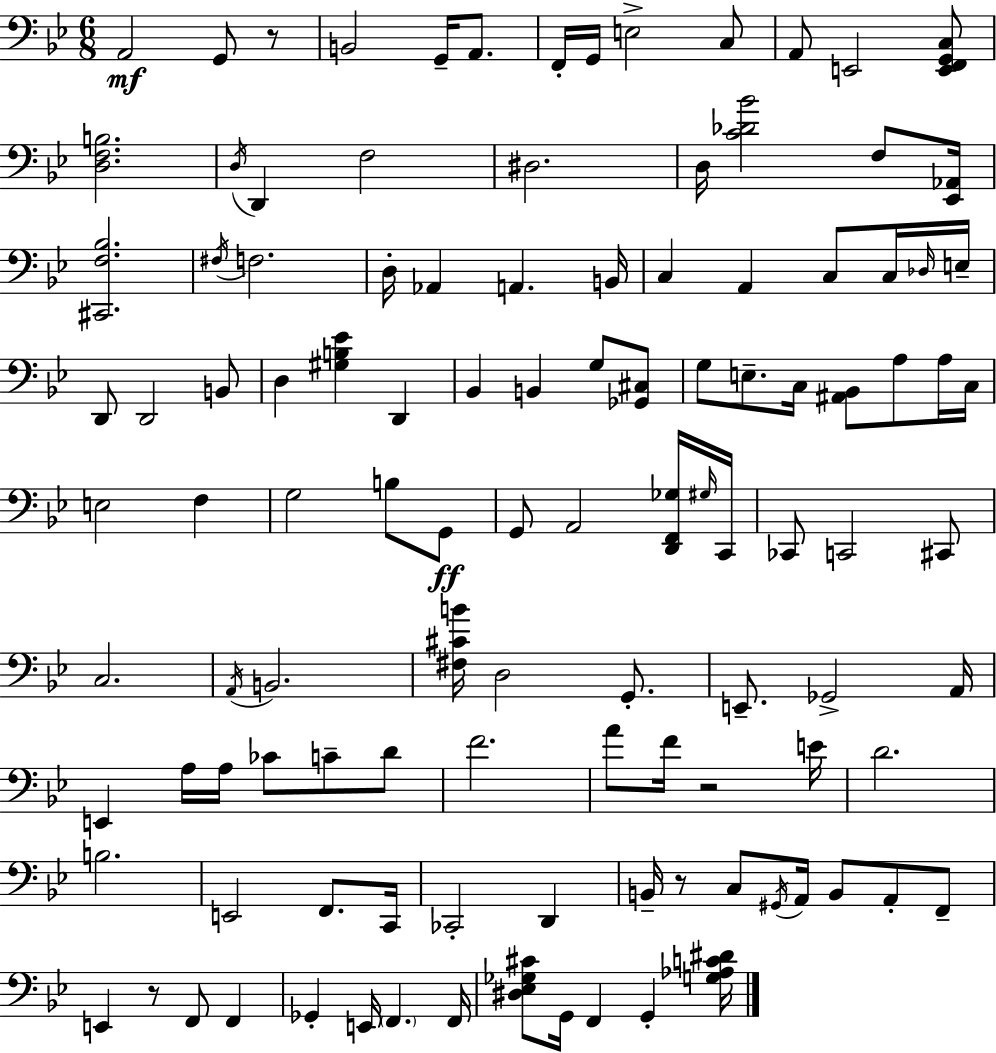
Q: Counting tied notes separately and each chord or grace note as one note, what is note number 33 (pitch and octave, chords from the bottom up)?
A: Db3